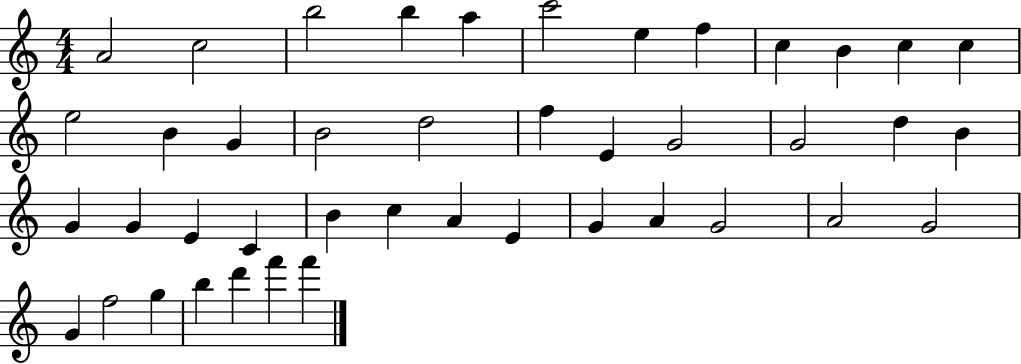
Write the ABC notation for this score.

X:1
T:
M:4/4
L:1/8
K:C
A4 c4 | b4 b2 a2 | c'4 e2 f2 | c2 B2 c2 c2 |
e4 B2 G2 | B4 d4 | f2 E2 G4 | G4 d2 B2 |
G2 G2 E2 C2 | B2 c2 A2 E2 | G2 A2 G4 | A4 G4 |
G2 f4 g2 | b2 d'2 f'2 f'2 |]